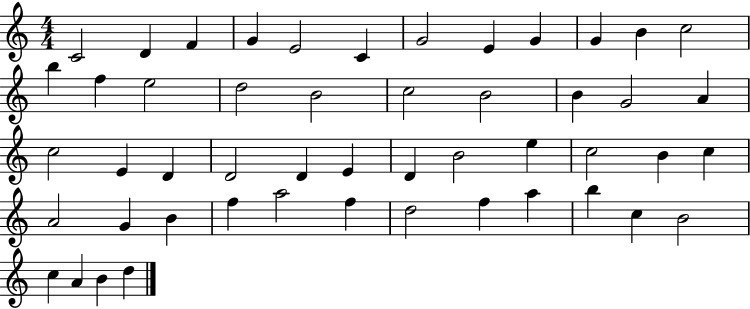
X:1
T:
M:4/4
L:1/8
K:C
C4 D2 F2 | G2 E4 C2 | G4 E2 G2 | G2 B2 c4 |
b2 f2 e4 | d4 B4 | c4 B4 | B2 G4 A2 |
c4 E2 D2 | D4 D2 E2 | D2 B4 e2 | c4 B2 c2 |
A4 G2 B2 | f2 a4 f2 | d4 f2 a2 | b2 c2 B4 |
c2 A2 B2 d2 |]